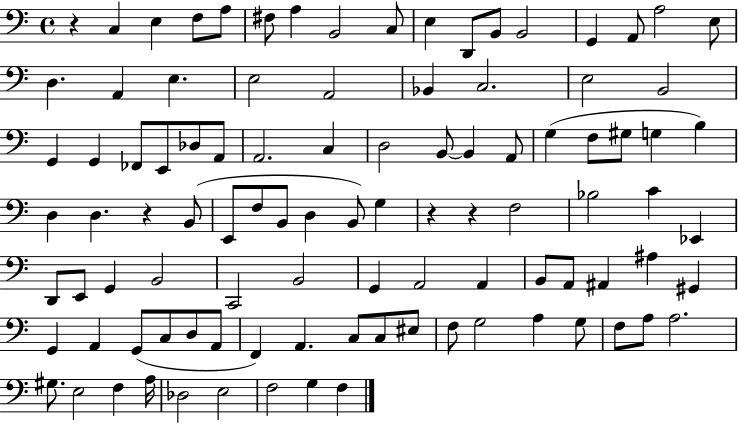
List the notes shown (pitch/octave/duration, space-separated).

R/q C3/q E3/q F3/e A3/e F#3/e A3/q B2/h C3/e E3/q D2/e B2/e B2/h G2/q A2/e A3/h E3/e D3/q. A2/q E3/q. E3/h A2/h Bb2/q C3/h. E3/h B2/h G2/q G2/q Fb2/e E2/e Db3/e A2/e A2/h. C3/q D3/h B2/e B2/q A2/e G3/q F3/e G#3/e G3/q B3/q D3/q D3/q. R/q B2/e E2/e F3/e B2/e D3/q B2/e G3/q R/q R/q F3/h Bb3/h C4/q Eb2/q D2/e E2/e G2/q B2/h C2/h B2/h G2/q A2/h A2/q B2/e A2/e A#2/q A#3/q G#2/q G2/q A2/q G2/e C3/e D3/e A2/e F2/q A2/q. C3/e C3/e E#3/e F3/e G3/h A3/q G3/e F3/e A3/e A3/h. G#3/e. E3/h F3/q A3/s Db3/h E3/h F3/h G3/q F3/q